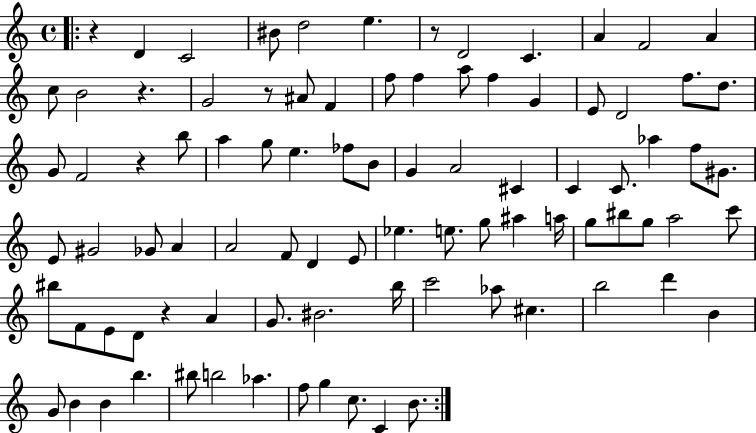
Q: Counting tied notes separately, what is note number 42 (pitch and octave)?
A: G#4